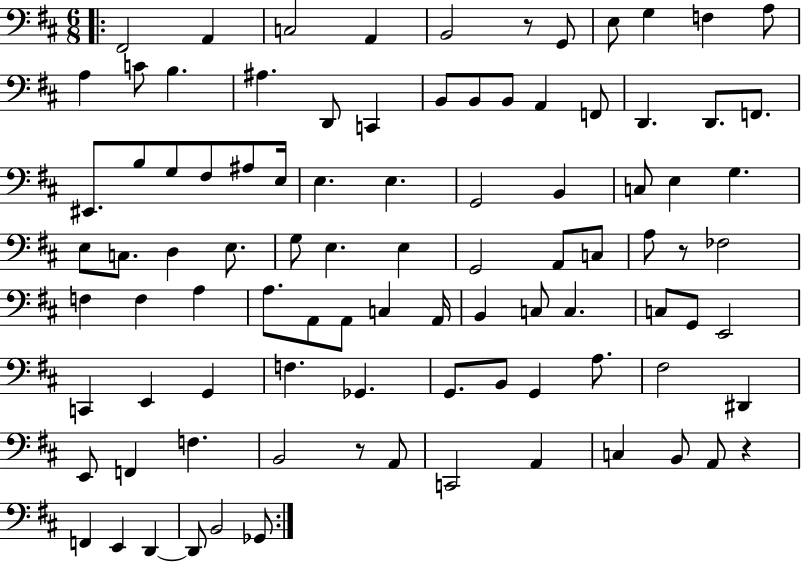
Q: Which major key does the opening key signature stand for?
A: D major